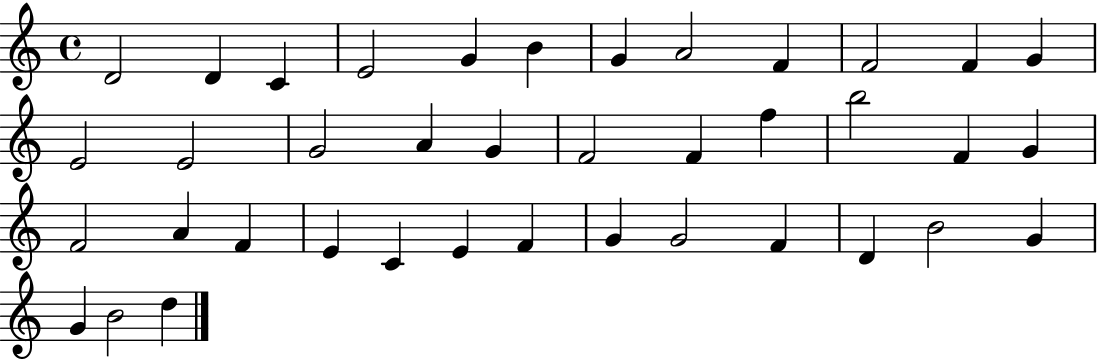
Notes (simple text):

D4/h D4/q C4/q E4/h G4/q B4/q G4/q A4/h F4/q F4/h F4/q G4/q E4/h E4/h G4/h A4/q G4/q F4/h F4/q F5/q B5/h F4/q G4/q F4/h A4/q F4/q E4/q C4/q E4/q F4/q G4/q G4/h F4/q D4/q B4/h G4/q G4/q B4/h D5/q